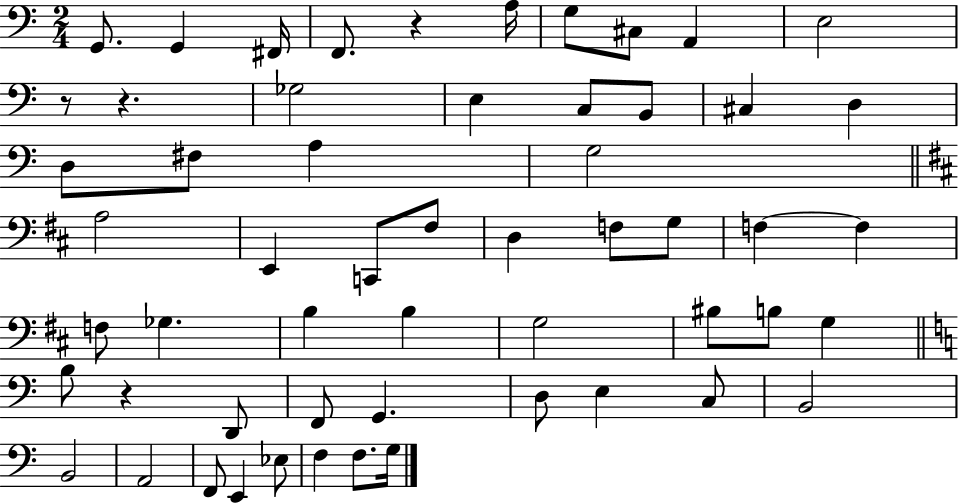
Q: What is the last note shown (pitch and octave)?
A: G3